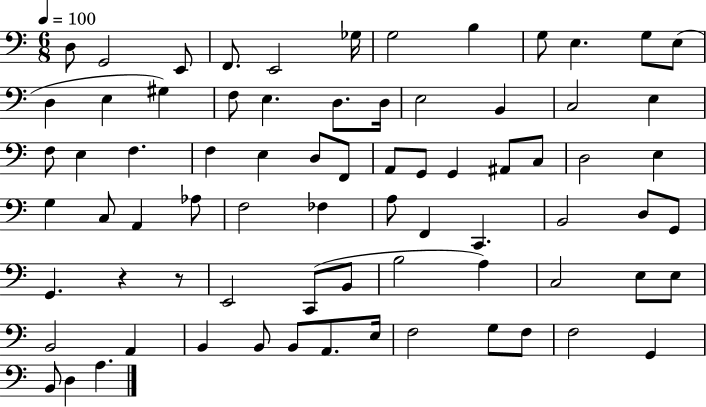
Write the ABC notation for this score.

X:1
T:
M:6/8
L:1/8
Q:1/4=100
K:C clef=bass
D, G,,4 E,, | F,,3/2 E,,4 _G,/2 | G,4 B,2 | G, E,3 G, (E, |
D,2 E,2 ^G,2) | F, E,3 D,3/2 D,/2 | E,4 B,,2 | C,4 E,2 |
F, E,2 F,3 | F,2 E,2 D, F,, | A,, G,, G,,2 ^A,, C, | D,4 E,2 |
G,2 C, A,,2 _A, | F,4 _F,2 | A, F,,2 C,,3 | B,,4 D, G,, |
G,,3 z2 z | E,,4 (C,, B,, | B,4 A,2) | C,4 E, E, |
B,,4 A,,2 | B,,2 B,, B,, A,,3/2 E,/2 | F,4 G, F, | F,4 G,,2 |
B,, D,2 A,3 |]